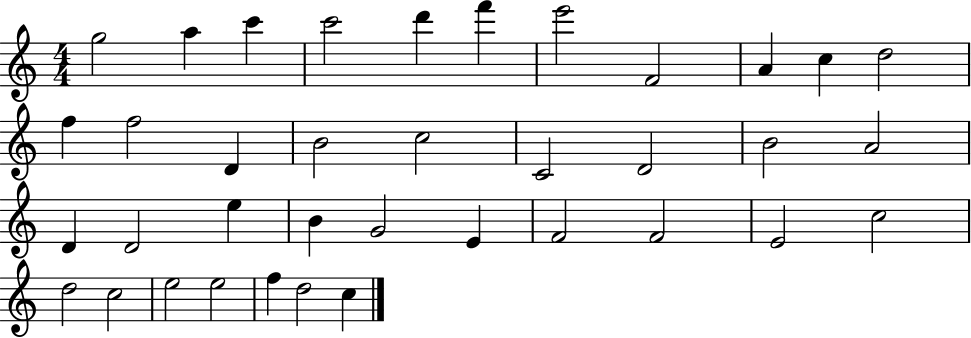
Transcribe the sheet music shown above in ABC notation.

X:1
T:
M:4/4
L:1/8
K:C
g4 a2 c'2 | c'4 d'2 f'2 | e'4 F4 | A2 c2 d4 |
f2 f4 D2 | B4 c4 | C4 D4 | B4 A4 |
D2 D4 e2 | B2 G4 E2 | F4 F4 | E4 c4 |
d4 c4 | e4 e4 | f2 d4 c2 |]